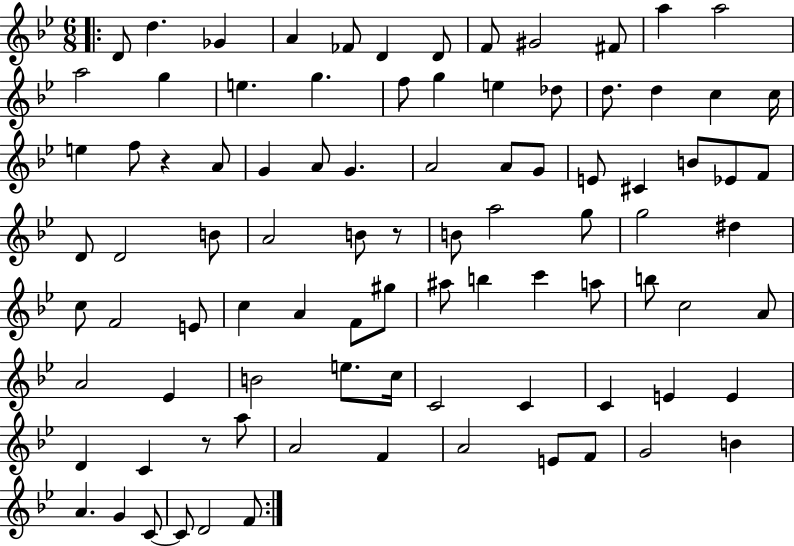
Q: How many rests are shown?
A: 3